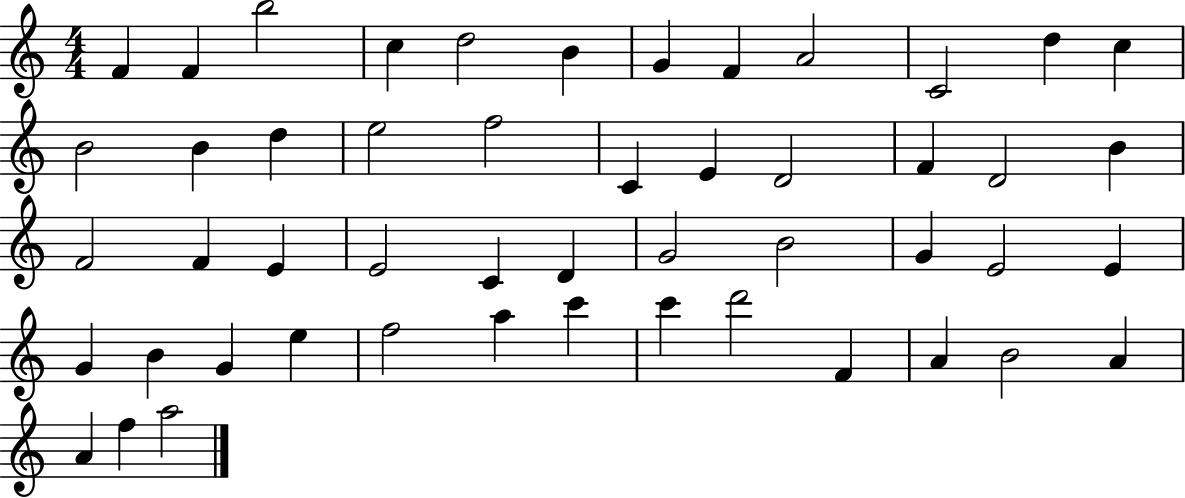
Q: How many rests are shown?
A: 0